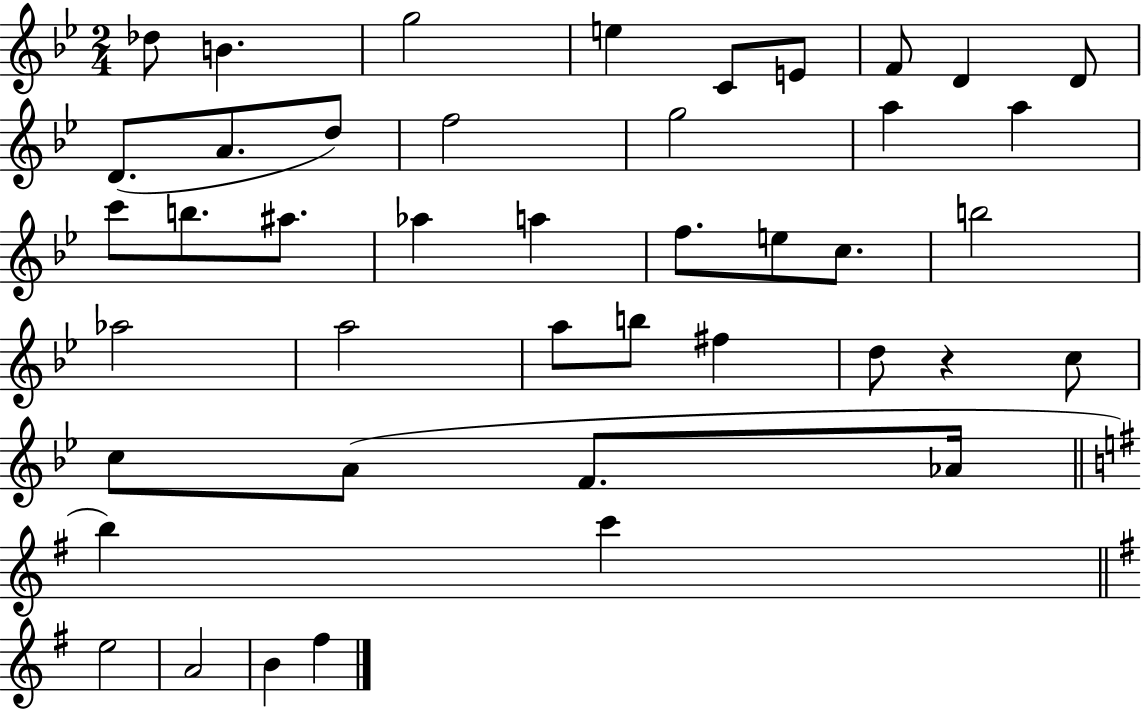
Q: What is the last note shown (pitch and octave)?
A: F#5